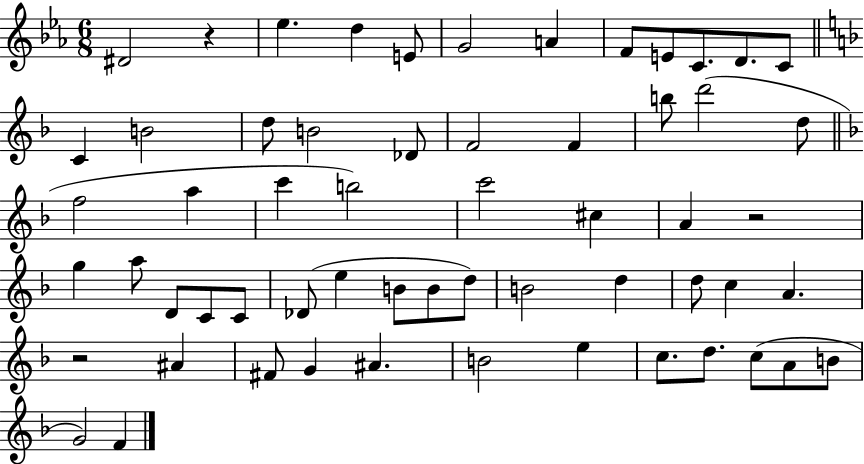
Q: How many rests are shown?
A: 3